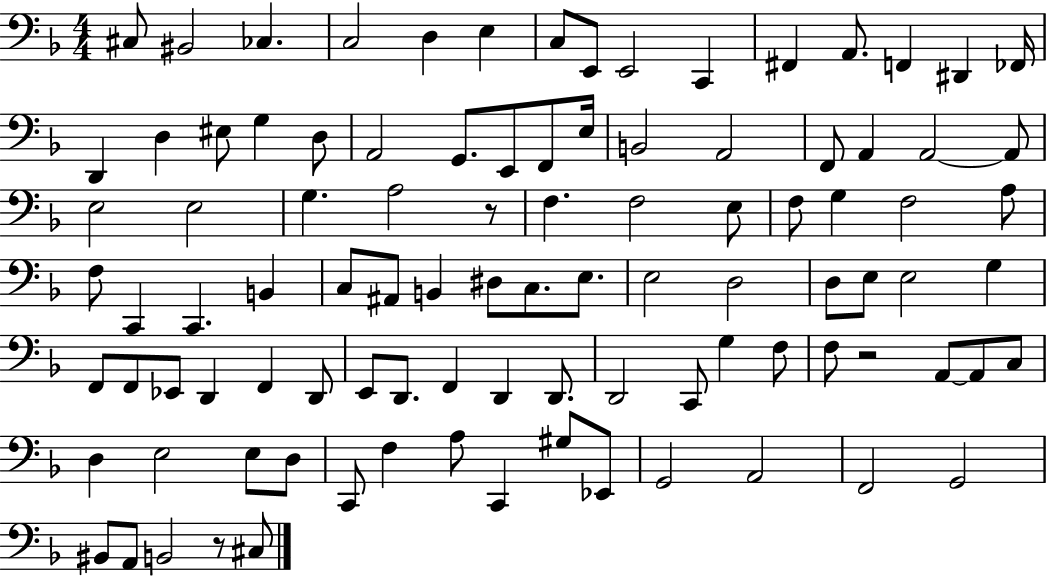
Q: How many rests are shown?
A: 3